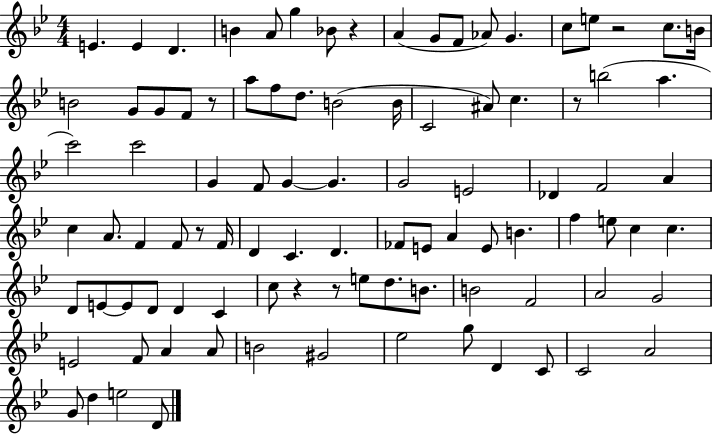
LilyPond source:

{
  \clef treble
  \numericTimeSignature
  \time 4/4
  \key bes \major
  e'4. e'4 d'4. | b'4 a'8 g''4 bes'8 r4 | a'4( g'8 f'8 aes'8) g'4. | c''8 e''8 r2 c''8. b'16 | \break b'2 g'8 g'8 f'8 r8 | a''8 f''8 d''8. b'2( b'16 | c'2 ais'8) c''4. | r8 b''2( a''4. | \break c'''2) c'''2 | g'4 f'8 g'4~ g'4. | g'2 e'2 | des'4 f'2 a'4 | \break c''4 a'8. f'4 f'8 r8 f'16 | d'4 c'4. d'4. | fes'8 e'8 a'4 e'8 b'4. | f''4 e''8 c''4 c''4. | \break d'8 e'8~ e'8 d'8 d'4 c'4 | c''8 r4 r8 e''8 d''8. b'8. | b'2 f'2 | a'2 g'2 | \break e'2 f'8 a'4 a'8 | b'2 gis'2 | ees''2 g''8 d'4 c'8 | c'2 a'2 | \break g'8 d''4 e''2 d'8 | \bar "|."
}